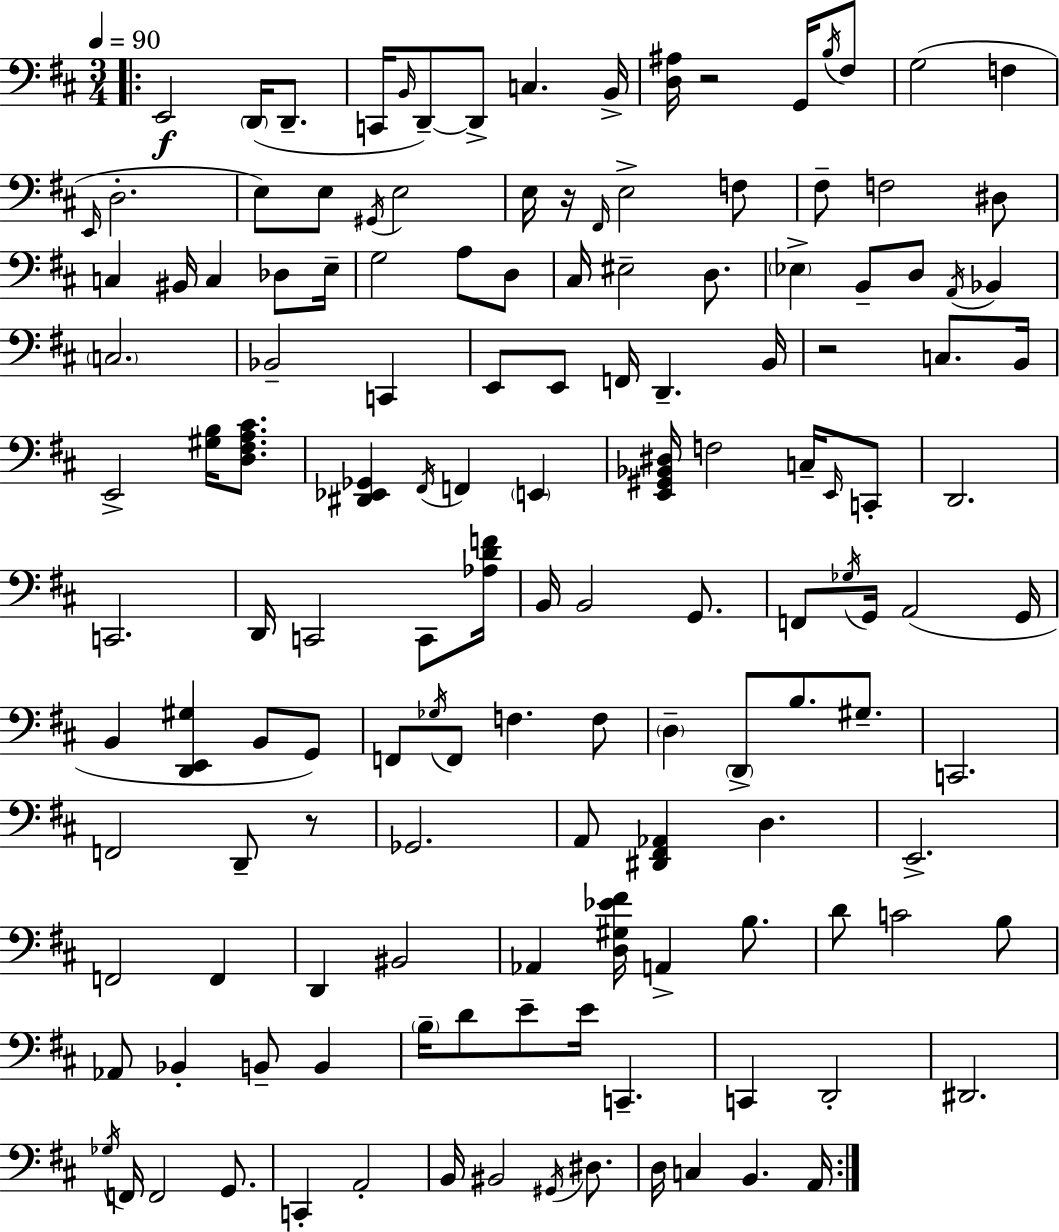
E2/h D2/s D2/e. C2/s {B2/s} D2/e D2/e C3/q. B2/s [D3,A#3]/s R/h G2/s {B3/s} F#3/e G3/h F3/q {E2/s} D3/h. E3/e E3/e {G#2/s} E3/h E3/s R/s {F#2/s} E3/h F3/e F#3/e F3/h D#3/e C3/q B#2/s C3/q Db3/e E3/s G3/h A3/e D3/e C#3/s E#3/h D3/e. Eb3/q B2/e D3/e {A2/s} Bb2/q C3/h. Bb2/h C2/q E2/e E2/e F2/s D2/q. B2/s R/h C3/e. B2/s E2/h [G#3,B3]/s [D3,F#3,A3,C#4]/e. [D#2,Eb2,Gb2]/q {F#2/s} F2/q E2/q [E2,G#2,Bb2,D#3]/s F3/h C3/s {E2/s} C2/e D2/h. C2/h. D2/s C2/h C2/e [Ab3,D4,F4]/s B2/s B2/h G2/e. F2/e {Gb3/s} G2/s A2/h G2/s B2/q [D2,E2,G#3]/q B2/e G2/e F2/e {Gb3/s} F2/e F3/q. F3/e D3/q D2/e B3/e. G#3/e. C2/h. F2/h D2/e R/e Gb2/h. A2/e [D#2,F#2,Ab2]/q D3/q. E2/h. F2/h F2/q D2/q B#2/h Ab2/q [D3,G#3,Eb4,F#4]/s A2/q B3/e. D4/e C4/h B3/e Ab2/e Bb2/q B2/e B2/q B3/s D4/e E4/e E4/s C2/q. C2/q D2/h D#2/h. {Gb3/s} F2/s F2/h G2/e. C2/q A2/h B2/s B#2/h {G#2/s} D#3/e. D3/s C3/q B2/q. A2/s